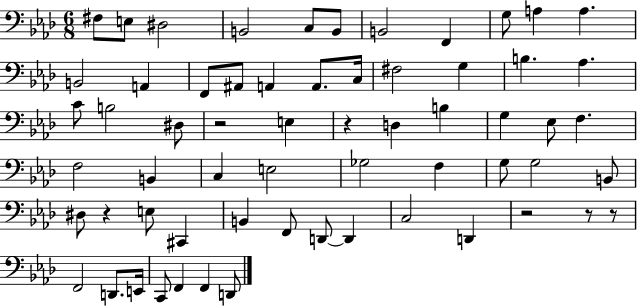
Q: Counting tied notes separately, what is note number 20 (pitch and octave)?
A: G3